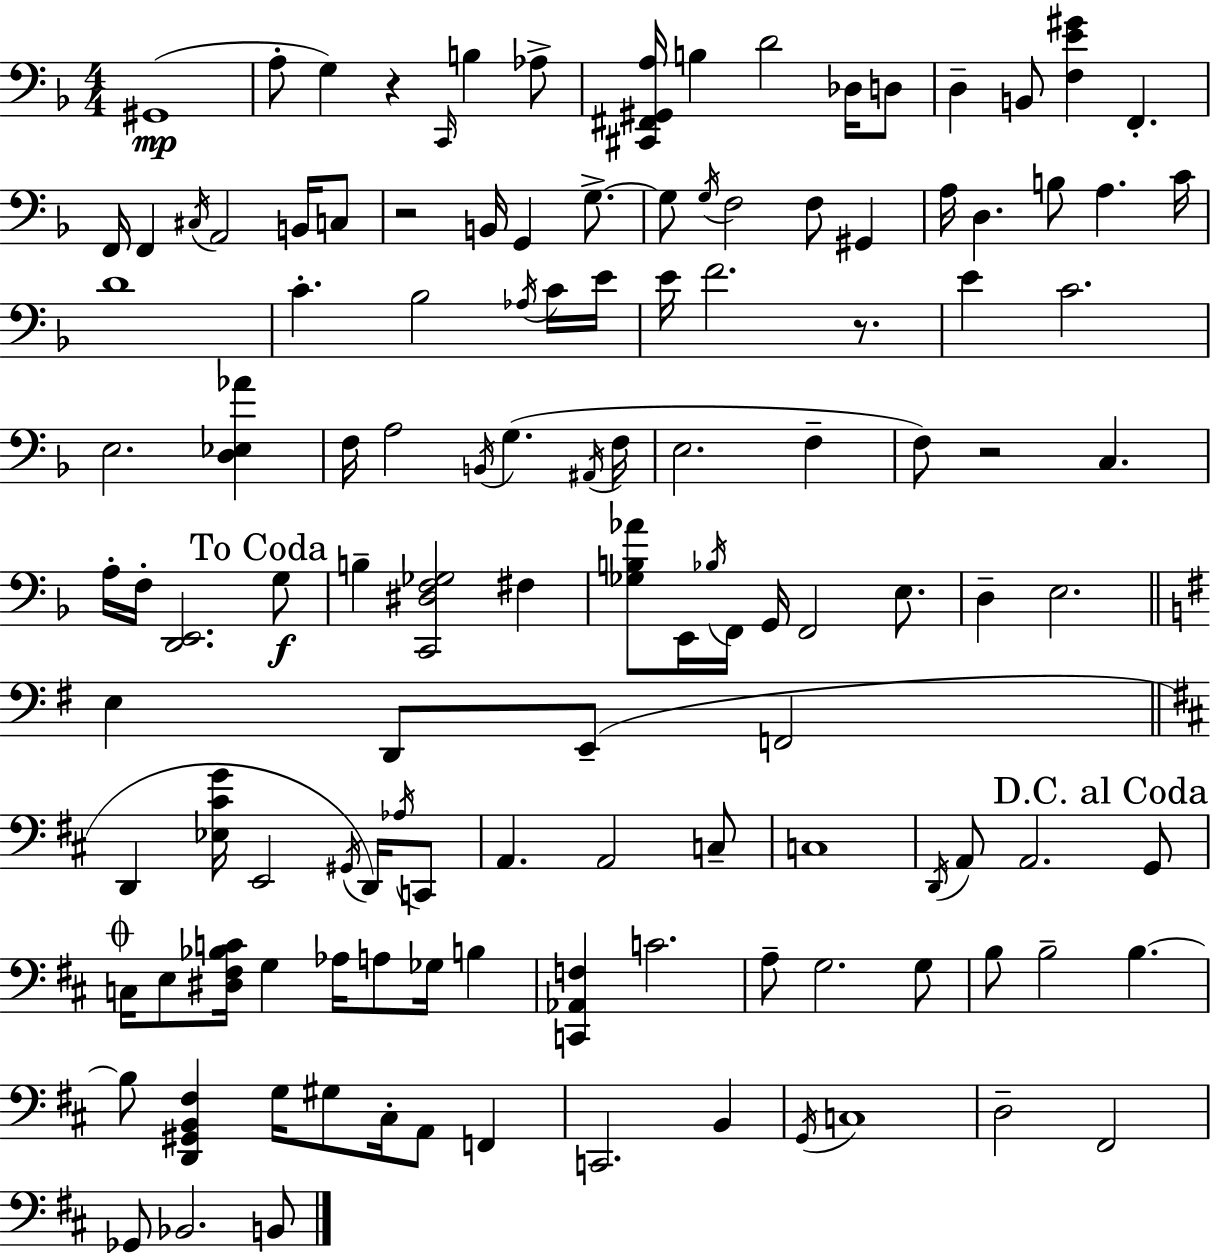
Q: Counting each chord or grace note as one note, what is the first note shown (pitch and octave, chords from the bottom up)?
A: G#2